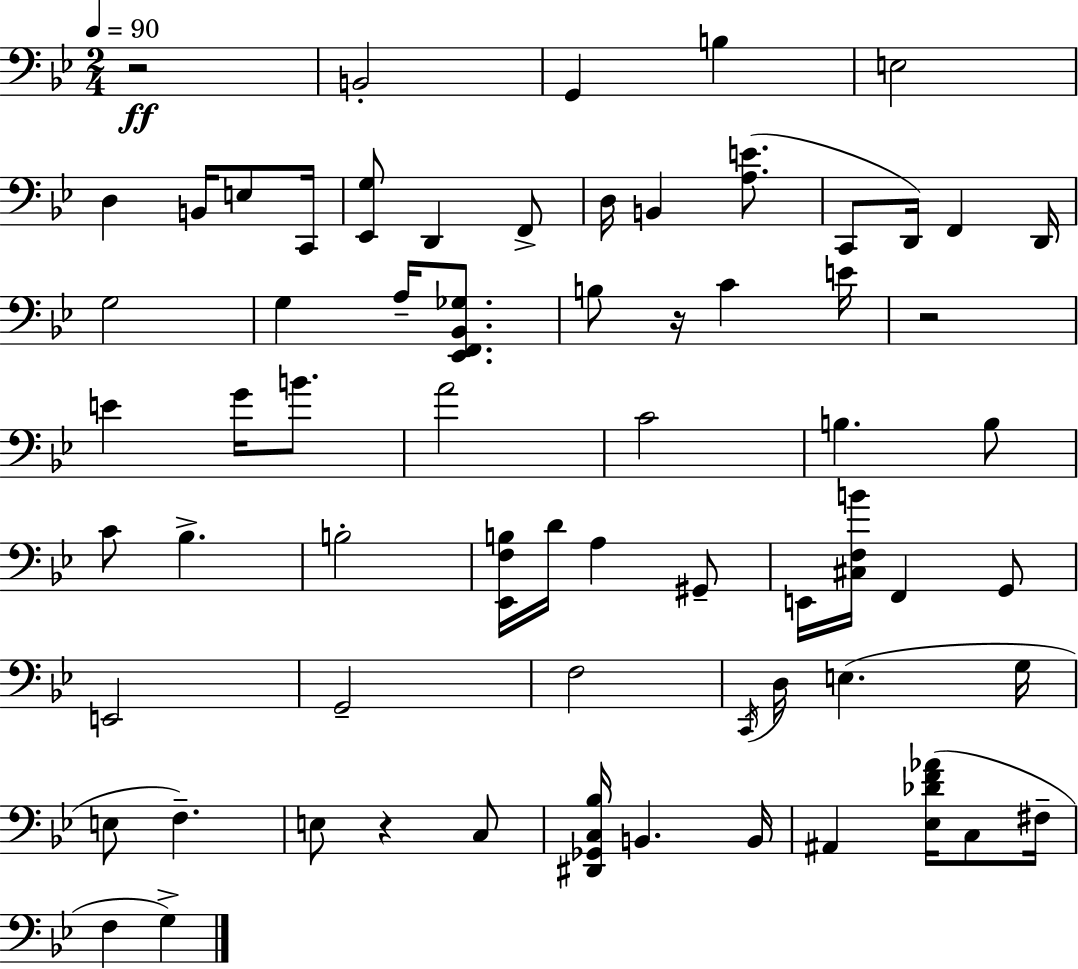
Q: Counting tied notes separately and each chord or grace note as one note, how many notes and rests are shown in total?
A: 67